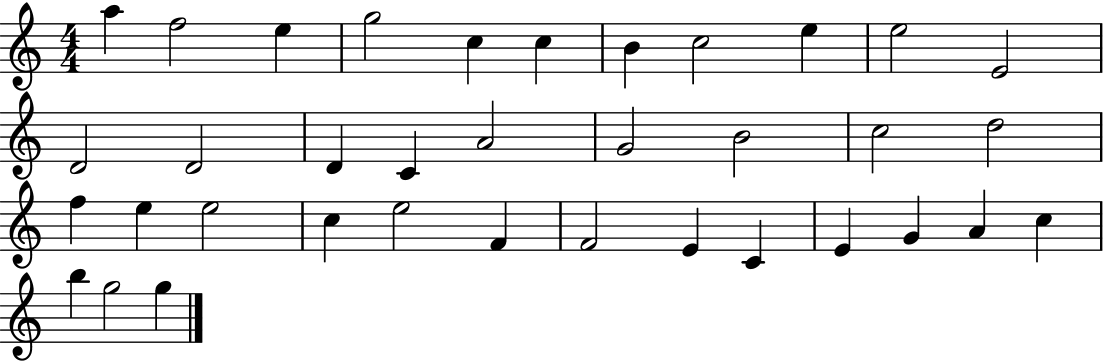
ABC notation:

X:1
T:
M:4/4
L:1/8
K:C
a2 f4 e2 | g4 c2 c2 | B2 c4 e2 | e4 E4 |
D4 D4 | D2 C2 A4 | G4 B4 | c4 d4 |
f2 e2 e4 | c2 e4 F2 | F4 E2 C2 | E2 G2 A2 c2 |
b2 g4 g2 |]